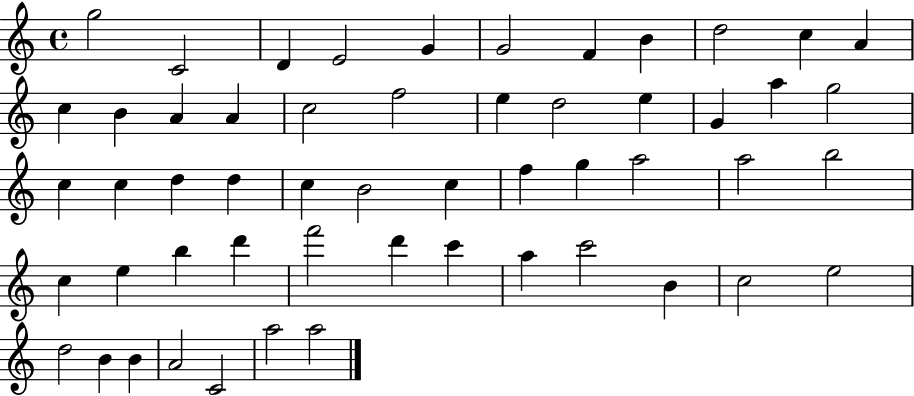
{
  \clef treble
  \time 4/4
  \defaultTimeSignature
  \key c \major
  g''2 c'2 | d'4 e'2 g'4 | g'2 f'4 b'4 | d''2 c''4 a'4 | \break c''4 b'4 a'4 a'4 | c''2 f''2 | e''4 d''2 e''4 | g'4 a''4 g''2 | \break c''4 c''4 d''4 d''4 | c''4 b'2 c''4 | f''4 g''4 a''2 | a''2 b''2 | \break c''4 e''4 b''4 d'''4 | f'''2 d'''4 c'''4 | a''4 c'''2 b'4 | c''2 e''2 | \break d''2 b'4 b'4 | a'2 c'2 | a''2 a''2 | \bar "|."
}